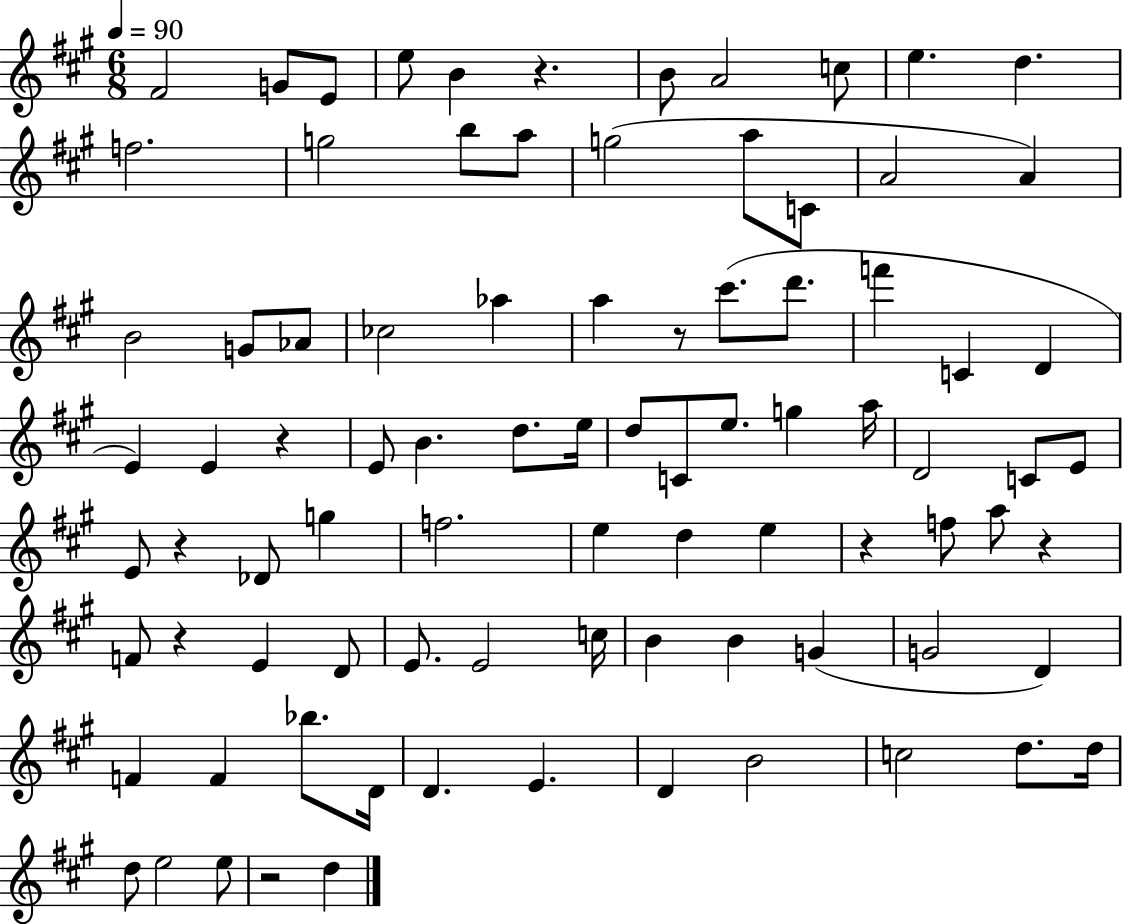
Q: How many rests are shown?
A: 8